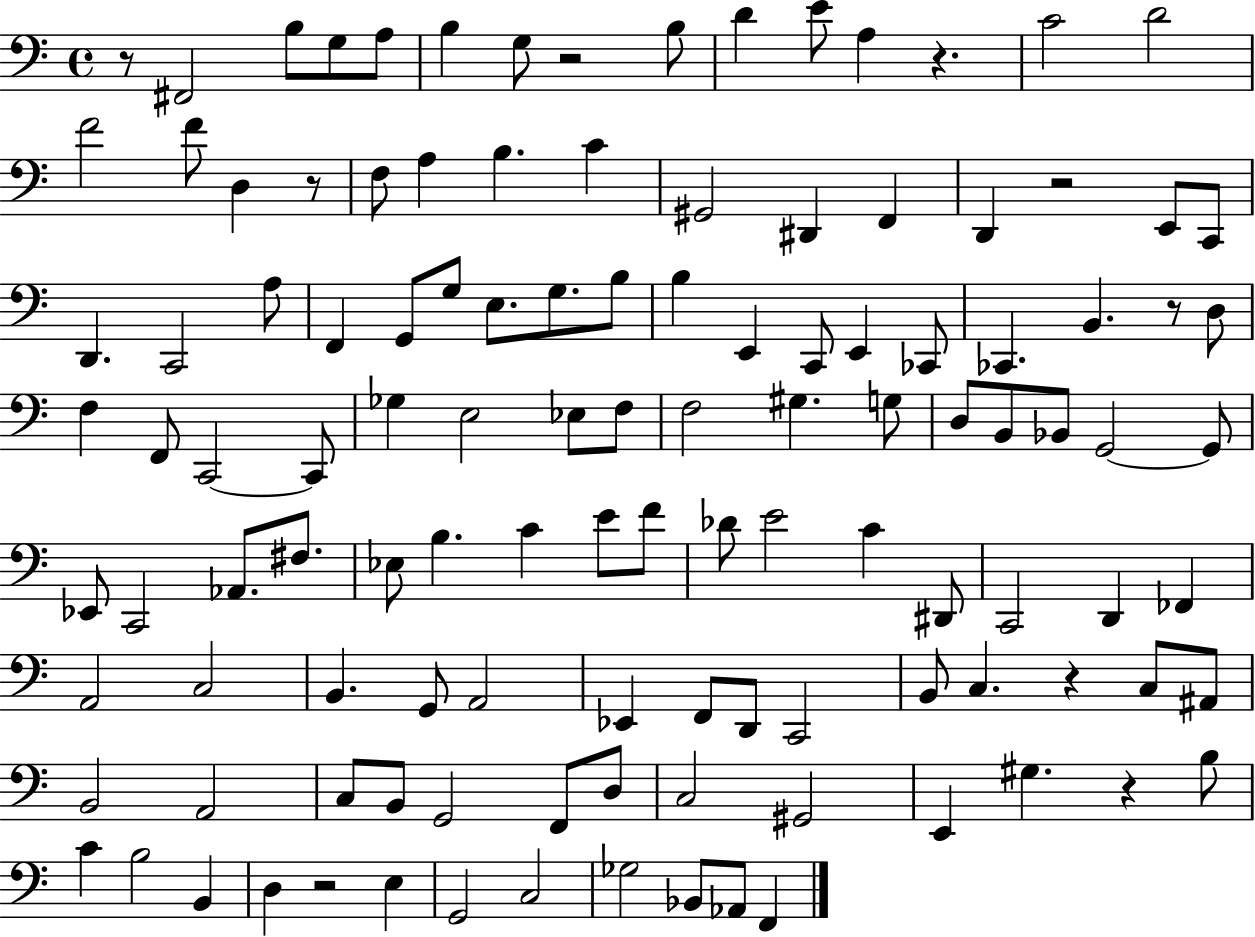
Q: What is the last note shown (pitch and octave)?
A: F2